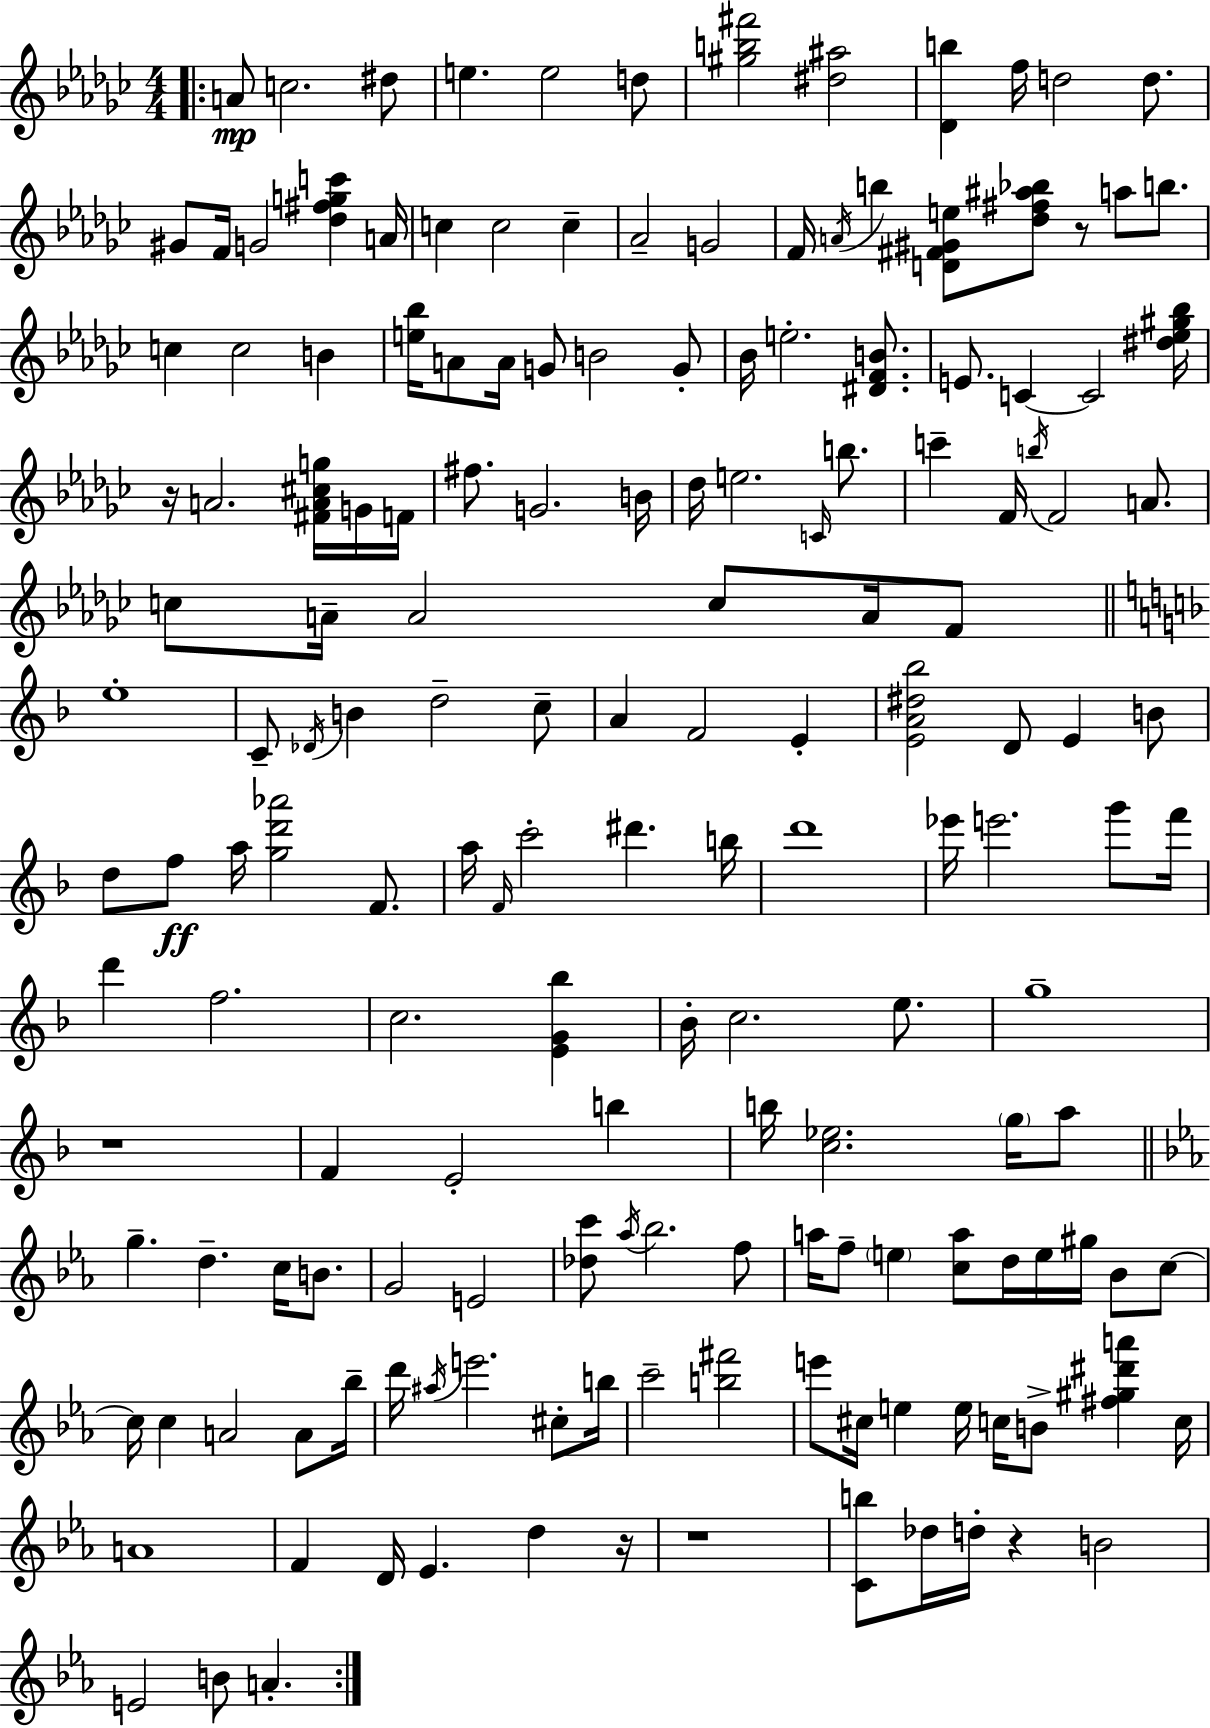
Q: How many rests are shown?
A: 6